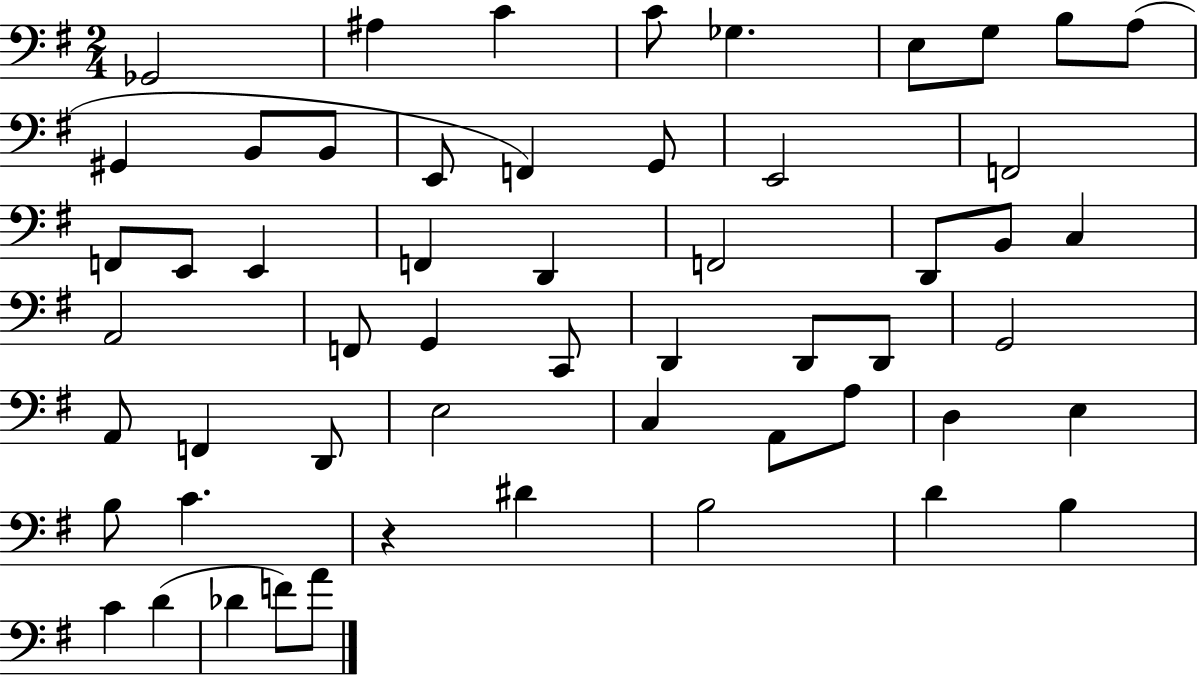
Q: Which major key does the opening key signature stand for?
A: G major